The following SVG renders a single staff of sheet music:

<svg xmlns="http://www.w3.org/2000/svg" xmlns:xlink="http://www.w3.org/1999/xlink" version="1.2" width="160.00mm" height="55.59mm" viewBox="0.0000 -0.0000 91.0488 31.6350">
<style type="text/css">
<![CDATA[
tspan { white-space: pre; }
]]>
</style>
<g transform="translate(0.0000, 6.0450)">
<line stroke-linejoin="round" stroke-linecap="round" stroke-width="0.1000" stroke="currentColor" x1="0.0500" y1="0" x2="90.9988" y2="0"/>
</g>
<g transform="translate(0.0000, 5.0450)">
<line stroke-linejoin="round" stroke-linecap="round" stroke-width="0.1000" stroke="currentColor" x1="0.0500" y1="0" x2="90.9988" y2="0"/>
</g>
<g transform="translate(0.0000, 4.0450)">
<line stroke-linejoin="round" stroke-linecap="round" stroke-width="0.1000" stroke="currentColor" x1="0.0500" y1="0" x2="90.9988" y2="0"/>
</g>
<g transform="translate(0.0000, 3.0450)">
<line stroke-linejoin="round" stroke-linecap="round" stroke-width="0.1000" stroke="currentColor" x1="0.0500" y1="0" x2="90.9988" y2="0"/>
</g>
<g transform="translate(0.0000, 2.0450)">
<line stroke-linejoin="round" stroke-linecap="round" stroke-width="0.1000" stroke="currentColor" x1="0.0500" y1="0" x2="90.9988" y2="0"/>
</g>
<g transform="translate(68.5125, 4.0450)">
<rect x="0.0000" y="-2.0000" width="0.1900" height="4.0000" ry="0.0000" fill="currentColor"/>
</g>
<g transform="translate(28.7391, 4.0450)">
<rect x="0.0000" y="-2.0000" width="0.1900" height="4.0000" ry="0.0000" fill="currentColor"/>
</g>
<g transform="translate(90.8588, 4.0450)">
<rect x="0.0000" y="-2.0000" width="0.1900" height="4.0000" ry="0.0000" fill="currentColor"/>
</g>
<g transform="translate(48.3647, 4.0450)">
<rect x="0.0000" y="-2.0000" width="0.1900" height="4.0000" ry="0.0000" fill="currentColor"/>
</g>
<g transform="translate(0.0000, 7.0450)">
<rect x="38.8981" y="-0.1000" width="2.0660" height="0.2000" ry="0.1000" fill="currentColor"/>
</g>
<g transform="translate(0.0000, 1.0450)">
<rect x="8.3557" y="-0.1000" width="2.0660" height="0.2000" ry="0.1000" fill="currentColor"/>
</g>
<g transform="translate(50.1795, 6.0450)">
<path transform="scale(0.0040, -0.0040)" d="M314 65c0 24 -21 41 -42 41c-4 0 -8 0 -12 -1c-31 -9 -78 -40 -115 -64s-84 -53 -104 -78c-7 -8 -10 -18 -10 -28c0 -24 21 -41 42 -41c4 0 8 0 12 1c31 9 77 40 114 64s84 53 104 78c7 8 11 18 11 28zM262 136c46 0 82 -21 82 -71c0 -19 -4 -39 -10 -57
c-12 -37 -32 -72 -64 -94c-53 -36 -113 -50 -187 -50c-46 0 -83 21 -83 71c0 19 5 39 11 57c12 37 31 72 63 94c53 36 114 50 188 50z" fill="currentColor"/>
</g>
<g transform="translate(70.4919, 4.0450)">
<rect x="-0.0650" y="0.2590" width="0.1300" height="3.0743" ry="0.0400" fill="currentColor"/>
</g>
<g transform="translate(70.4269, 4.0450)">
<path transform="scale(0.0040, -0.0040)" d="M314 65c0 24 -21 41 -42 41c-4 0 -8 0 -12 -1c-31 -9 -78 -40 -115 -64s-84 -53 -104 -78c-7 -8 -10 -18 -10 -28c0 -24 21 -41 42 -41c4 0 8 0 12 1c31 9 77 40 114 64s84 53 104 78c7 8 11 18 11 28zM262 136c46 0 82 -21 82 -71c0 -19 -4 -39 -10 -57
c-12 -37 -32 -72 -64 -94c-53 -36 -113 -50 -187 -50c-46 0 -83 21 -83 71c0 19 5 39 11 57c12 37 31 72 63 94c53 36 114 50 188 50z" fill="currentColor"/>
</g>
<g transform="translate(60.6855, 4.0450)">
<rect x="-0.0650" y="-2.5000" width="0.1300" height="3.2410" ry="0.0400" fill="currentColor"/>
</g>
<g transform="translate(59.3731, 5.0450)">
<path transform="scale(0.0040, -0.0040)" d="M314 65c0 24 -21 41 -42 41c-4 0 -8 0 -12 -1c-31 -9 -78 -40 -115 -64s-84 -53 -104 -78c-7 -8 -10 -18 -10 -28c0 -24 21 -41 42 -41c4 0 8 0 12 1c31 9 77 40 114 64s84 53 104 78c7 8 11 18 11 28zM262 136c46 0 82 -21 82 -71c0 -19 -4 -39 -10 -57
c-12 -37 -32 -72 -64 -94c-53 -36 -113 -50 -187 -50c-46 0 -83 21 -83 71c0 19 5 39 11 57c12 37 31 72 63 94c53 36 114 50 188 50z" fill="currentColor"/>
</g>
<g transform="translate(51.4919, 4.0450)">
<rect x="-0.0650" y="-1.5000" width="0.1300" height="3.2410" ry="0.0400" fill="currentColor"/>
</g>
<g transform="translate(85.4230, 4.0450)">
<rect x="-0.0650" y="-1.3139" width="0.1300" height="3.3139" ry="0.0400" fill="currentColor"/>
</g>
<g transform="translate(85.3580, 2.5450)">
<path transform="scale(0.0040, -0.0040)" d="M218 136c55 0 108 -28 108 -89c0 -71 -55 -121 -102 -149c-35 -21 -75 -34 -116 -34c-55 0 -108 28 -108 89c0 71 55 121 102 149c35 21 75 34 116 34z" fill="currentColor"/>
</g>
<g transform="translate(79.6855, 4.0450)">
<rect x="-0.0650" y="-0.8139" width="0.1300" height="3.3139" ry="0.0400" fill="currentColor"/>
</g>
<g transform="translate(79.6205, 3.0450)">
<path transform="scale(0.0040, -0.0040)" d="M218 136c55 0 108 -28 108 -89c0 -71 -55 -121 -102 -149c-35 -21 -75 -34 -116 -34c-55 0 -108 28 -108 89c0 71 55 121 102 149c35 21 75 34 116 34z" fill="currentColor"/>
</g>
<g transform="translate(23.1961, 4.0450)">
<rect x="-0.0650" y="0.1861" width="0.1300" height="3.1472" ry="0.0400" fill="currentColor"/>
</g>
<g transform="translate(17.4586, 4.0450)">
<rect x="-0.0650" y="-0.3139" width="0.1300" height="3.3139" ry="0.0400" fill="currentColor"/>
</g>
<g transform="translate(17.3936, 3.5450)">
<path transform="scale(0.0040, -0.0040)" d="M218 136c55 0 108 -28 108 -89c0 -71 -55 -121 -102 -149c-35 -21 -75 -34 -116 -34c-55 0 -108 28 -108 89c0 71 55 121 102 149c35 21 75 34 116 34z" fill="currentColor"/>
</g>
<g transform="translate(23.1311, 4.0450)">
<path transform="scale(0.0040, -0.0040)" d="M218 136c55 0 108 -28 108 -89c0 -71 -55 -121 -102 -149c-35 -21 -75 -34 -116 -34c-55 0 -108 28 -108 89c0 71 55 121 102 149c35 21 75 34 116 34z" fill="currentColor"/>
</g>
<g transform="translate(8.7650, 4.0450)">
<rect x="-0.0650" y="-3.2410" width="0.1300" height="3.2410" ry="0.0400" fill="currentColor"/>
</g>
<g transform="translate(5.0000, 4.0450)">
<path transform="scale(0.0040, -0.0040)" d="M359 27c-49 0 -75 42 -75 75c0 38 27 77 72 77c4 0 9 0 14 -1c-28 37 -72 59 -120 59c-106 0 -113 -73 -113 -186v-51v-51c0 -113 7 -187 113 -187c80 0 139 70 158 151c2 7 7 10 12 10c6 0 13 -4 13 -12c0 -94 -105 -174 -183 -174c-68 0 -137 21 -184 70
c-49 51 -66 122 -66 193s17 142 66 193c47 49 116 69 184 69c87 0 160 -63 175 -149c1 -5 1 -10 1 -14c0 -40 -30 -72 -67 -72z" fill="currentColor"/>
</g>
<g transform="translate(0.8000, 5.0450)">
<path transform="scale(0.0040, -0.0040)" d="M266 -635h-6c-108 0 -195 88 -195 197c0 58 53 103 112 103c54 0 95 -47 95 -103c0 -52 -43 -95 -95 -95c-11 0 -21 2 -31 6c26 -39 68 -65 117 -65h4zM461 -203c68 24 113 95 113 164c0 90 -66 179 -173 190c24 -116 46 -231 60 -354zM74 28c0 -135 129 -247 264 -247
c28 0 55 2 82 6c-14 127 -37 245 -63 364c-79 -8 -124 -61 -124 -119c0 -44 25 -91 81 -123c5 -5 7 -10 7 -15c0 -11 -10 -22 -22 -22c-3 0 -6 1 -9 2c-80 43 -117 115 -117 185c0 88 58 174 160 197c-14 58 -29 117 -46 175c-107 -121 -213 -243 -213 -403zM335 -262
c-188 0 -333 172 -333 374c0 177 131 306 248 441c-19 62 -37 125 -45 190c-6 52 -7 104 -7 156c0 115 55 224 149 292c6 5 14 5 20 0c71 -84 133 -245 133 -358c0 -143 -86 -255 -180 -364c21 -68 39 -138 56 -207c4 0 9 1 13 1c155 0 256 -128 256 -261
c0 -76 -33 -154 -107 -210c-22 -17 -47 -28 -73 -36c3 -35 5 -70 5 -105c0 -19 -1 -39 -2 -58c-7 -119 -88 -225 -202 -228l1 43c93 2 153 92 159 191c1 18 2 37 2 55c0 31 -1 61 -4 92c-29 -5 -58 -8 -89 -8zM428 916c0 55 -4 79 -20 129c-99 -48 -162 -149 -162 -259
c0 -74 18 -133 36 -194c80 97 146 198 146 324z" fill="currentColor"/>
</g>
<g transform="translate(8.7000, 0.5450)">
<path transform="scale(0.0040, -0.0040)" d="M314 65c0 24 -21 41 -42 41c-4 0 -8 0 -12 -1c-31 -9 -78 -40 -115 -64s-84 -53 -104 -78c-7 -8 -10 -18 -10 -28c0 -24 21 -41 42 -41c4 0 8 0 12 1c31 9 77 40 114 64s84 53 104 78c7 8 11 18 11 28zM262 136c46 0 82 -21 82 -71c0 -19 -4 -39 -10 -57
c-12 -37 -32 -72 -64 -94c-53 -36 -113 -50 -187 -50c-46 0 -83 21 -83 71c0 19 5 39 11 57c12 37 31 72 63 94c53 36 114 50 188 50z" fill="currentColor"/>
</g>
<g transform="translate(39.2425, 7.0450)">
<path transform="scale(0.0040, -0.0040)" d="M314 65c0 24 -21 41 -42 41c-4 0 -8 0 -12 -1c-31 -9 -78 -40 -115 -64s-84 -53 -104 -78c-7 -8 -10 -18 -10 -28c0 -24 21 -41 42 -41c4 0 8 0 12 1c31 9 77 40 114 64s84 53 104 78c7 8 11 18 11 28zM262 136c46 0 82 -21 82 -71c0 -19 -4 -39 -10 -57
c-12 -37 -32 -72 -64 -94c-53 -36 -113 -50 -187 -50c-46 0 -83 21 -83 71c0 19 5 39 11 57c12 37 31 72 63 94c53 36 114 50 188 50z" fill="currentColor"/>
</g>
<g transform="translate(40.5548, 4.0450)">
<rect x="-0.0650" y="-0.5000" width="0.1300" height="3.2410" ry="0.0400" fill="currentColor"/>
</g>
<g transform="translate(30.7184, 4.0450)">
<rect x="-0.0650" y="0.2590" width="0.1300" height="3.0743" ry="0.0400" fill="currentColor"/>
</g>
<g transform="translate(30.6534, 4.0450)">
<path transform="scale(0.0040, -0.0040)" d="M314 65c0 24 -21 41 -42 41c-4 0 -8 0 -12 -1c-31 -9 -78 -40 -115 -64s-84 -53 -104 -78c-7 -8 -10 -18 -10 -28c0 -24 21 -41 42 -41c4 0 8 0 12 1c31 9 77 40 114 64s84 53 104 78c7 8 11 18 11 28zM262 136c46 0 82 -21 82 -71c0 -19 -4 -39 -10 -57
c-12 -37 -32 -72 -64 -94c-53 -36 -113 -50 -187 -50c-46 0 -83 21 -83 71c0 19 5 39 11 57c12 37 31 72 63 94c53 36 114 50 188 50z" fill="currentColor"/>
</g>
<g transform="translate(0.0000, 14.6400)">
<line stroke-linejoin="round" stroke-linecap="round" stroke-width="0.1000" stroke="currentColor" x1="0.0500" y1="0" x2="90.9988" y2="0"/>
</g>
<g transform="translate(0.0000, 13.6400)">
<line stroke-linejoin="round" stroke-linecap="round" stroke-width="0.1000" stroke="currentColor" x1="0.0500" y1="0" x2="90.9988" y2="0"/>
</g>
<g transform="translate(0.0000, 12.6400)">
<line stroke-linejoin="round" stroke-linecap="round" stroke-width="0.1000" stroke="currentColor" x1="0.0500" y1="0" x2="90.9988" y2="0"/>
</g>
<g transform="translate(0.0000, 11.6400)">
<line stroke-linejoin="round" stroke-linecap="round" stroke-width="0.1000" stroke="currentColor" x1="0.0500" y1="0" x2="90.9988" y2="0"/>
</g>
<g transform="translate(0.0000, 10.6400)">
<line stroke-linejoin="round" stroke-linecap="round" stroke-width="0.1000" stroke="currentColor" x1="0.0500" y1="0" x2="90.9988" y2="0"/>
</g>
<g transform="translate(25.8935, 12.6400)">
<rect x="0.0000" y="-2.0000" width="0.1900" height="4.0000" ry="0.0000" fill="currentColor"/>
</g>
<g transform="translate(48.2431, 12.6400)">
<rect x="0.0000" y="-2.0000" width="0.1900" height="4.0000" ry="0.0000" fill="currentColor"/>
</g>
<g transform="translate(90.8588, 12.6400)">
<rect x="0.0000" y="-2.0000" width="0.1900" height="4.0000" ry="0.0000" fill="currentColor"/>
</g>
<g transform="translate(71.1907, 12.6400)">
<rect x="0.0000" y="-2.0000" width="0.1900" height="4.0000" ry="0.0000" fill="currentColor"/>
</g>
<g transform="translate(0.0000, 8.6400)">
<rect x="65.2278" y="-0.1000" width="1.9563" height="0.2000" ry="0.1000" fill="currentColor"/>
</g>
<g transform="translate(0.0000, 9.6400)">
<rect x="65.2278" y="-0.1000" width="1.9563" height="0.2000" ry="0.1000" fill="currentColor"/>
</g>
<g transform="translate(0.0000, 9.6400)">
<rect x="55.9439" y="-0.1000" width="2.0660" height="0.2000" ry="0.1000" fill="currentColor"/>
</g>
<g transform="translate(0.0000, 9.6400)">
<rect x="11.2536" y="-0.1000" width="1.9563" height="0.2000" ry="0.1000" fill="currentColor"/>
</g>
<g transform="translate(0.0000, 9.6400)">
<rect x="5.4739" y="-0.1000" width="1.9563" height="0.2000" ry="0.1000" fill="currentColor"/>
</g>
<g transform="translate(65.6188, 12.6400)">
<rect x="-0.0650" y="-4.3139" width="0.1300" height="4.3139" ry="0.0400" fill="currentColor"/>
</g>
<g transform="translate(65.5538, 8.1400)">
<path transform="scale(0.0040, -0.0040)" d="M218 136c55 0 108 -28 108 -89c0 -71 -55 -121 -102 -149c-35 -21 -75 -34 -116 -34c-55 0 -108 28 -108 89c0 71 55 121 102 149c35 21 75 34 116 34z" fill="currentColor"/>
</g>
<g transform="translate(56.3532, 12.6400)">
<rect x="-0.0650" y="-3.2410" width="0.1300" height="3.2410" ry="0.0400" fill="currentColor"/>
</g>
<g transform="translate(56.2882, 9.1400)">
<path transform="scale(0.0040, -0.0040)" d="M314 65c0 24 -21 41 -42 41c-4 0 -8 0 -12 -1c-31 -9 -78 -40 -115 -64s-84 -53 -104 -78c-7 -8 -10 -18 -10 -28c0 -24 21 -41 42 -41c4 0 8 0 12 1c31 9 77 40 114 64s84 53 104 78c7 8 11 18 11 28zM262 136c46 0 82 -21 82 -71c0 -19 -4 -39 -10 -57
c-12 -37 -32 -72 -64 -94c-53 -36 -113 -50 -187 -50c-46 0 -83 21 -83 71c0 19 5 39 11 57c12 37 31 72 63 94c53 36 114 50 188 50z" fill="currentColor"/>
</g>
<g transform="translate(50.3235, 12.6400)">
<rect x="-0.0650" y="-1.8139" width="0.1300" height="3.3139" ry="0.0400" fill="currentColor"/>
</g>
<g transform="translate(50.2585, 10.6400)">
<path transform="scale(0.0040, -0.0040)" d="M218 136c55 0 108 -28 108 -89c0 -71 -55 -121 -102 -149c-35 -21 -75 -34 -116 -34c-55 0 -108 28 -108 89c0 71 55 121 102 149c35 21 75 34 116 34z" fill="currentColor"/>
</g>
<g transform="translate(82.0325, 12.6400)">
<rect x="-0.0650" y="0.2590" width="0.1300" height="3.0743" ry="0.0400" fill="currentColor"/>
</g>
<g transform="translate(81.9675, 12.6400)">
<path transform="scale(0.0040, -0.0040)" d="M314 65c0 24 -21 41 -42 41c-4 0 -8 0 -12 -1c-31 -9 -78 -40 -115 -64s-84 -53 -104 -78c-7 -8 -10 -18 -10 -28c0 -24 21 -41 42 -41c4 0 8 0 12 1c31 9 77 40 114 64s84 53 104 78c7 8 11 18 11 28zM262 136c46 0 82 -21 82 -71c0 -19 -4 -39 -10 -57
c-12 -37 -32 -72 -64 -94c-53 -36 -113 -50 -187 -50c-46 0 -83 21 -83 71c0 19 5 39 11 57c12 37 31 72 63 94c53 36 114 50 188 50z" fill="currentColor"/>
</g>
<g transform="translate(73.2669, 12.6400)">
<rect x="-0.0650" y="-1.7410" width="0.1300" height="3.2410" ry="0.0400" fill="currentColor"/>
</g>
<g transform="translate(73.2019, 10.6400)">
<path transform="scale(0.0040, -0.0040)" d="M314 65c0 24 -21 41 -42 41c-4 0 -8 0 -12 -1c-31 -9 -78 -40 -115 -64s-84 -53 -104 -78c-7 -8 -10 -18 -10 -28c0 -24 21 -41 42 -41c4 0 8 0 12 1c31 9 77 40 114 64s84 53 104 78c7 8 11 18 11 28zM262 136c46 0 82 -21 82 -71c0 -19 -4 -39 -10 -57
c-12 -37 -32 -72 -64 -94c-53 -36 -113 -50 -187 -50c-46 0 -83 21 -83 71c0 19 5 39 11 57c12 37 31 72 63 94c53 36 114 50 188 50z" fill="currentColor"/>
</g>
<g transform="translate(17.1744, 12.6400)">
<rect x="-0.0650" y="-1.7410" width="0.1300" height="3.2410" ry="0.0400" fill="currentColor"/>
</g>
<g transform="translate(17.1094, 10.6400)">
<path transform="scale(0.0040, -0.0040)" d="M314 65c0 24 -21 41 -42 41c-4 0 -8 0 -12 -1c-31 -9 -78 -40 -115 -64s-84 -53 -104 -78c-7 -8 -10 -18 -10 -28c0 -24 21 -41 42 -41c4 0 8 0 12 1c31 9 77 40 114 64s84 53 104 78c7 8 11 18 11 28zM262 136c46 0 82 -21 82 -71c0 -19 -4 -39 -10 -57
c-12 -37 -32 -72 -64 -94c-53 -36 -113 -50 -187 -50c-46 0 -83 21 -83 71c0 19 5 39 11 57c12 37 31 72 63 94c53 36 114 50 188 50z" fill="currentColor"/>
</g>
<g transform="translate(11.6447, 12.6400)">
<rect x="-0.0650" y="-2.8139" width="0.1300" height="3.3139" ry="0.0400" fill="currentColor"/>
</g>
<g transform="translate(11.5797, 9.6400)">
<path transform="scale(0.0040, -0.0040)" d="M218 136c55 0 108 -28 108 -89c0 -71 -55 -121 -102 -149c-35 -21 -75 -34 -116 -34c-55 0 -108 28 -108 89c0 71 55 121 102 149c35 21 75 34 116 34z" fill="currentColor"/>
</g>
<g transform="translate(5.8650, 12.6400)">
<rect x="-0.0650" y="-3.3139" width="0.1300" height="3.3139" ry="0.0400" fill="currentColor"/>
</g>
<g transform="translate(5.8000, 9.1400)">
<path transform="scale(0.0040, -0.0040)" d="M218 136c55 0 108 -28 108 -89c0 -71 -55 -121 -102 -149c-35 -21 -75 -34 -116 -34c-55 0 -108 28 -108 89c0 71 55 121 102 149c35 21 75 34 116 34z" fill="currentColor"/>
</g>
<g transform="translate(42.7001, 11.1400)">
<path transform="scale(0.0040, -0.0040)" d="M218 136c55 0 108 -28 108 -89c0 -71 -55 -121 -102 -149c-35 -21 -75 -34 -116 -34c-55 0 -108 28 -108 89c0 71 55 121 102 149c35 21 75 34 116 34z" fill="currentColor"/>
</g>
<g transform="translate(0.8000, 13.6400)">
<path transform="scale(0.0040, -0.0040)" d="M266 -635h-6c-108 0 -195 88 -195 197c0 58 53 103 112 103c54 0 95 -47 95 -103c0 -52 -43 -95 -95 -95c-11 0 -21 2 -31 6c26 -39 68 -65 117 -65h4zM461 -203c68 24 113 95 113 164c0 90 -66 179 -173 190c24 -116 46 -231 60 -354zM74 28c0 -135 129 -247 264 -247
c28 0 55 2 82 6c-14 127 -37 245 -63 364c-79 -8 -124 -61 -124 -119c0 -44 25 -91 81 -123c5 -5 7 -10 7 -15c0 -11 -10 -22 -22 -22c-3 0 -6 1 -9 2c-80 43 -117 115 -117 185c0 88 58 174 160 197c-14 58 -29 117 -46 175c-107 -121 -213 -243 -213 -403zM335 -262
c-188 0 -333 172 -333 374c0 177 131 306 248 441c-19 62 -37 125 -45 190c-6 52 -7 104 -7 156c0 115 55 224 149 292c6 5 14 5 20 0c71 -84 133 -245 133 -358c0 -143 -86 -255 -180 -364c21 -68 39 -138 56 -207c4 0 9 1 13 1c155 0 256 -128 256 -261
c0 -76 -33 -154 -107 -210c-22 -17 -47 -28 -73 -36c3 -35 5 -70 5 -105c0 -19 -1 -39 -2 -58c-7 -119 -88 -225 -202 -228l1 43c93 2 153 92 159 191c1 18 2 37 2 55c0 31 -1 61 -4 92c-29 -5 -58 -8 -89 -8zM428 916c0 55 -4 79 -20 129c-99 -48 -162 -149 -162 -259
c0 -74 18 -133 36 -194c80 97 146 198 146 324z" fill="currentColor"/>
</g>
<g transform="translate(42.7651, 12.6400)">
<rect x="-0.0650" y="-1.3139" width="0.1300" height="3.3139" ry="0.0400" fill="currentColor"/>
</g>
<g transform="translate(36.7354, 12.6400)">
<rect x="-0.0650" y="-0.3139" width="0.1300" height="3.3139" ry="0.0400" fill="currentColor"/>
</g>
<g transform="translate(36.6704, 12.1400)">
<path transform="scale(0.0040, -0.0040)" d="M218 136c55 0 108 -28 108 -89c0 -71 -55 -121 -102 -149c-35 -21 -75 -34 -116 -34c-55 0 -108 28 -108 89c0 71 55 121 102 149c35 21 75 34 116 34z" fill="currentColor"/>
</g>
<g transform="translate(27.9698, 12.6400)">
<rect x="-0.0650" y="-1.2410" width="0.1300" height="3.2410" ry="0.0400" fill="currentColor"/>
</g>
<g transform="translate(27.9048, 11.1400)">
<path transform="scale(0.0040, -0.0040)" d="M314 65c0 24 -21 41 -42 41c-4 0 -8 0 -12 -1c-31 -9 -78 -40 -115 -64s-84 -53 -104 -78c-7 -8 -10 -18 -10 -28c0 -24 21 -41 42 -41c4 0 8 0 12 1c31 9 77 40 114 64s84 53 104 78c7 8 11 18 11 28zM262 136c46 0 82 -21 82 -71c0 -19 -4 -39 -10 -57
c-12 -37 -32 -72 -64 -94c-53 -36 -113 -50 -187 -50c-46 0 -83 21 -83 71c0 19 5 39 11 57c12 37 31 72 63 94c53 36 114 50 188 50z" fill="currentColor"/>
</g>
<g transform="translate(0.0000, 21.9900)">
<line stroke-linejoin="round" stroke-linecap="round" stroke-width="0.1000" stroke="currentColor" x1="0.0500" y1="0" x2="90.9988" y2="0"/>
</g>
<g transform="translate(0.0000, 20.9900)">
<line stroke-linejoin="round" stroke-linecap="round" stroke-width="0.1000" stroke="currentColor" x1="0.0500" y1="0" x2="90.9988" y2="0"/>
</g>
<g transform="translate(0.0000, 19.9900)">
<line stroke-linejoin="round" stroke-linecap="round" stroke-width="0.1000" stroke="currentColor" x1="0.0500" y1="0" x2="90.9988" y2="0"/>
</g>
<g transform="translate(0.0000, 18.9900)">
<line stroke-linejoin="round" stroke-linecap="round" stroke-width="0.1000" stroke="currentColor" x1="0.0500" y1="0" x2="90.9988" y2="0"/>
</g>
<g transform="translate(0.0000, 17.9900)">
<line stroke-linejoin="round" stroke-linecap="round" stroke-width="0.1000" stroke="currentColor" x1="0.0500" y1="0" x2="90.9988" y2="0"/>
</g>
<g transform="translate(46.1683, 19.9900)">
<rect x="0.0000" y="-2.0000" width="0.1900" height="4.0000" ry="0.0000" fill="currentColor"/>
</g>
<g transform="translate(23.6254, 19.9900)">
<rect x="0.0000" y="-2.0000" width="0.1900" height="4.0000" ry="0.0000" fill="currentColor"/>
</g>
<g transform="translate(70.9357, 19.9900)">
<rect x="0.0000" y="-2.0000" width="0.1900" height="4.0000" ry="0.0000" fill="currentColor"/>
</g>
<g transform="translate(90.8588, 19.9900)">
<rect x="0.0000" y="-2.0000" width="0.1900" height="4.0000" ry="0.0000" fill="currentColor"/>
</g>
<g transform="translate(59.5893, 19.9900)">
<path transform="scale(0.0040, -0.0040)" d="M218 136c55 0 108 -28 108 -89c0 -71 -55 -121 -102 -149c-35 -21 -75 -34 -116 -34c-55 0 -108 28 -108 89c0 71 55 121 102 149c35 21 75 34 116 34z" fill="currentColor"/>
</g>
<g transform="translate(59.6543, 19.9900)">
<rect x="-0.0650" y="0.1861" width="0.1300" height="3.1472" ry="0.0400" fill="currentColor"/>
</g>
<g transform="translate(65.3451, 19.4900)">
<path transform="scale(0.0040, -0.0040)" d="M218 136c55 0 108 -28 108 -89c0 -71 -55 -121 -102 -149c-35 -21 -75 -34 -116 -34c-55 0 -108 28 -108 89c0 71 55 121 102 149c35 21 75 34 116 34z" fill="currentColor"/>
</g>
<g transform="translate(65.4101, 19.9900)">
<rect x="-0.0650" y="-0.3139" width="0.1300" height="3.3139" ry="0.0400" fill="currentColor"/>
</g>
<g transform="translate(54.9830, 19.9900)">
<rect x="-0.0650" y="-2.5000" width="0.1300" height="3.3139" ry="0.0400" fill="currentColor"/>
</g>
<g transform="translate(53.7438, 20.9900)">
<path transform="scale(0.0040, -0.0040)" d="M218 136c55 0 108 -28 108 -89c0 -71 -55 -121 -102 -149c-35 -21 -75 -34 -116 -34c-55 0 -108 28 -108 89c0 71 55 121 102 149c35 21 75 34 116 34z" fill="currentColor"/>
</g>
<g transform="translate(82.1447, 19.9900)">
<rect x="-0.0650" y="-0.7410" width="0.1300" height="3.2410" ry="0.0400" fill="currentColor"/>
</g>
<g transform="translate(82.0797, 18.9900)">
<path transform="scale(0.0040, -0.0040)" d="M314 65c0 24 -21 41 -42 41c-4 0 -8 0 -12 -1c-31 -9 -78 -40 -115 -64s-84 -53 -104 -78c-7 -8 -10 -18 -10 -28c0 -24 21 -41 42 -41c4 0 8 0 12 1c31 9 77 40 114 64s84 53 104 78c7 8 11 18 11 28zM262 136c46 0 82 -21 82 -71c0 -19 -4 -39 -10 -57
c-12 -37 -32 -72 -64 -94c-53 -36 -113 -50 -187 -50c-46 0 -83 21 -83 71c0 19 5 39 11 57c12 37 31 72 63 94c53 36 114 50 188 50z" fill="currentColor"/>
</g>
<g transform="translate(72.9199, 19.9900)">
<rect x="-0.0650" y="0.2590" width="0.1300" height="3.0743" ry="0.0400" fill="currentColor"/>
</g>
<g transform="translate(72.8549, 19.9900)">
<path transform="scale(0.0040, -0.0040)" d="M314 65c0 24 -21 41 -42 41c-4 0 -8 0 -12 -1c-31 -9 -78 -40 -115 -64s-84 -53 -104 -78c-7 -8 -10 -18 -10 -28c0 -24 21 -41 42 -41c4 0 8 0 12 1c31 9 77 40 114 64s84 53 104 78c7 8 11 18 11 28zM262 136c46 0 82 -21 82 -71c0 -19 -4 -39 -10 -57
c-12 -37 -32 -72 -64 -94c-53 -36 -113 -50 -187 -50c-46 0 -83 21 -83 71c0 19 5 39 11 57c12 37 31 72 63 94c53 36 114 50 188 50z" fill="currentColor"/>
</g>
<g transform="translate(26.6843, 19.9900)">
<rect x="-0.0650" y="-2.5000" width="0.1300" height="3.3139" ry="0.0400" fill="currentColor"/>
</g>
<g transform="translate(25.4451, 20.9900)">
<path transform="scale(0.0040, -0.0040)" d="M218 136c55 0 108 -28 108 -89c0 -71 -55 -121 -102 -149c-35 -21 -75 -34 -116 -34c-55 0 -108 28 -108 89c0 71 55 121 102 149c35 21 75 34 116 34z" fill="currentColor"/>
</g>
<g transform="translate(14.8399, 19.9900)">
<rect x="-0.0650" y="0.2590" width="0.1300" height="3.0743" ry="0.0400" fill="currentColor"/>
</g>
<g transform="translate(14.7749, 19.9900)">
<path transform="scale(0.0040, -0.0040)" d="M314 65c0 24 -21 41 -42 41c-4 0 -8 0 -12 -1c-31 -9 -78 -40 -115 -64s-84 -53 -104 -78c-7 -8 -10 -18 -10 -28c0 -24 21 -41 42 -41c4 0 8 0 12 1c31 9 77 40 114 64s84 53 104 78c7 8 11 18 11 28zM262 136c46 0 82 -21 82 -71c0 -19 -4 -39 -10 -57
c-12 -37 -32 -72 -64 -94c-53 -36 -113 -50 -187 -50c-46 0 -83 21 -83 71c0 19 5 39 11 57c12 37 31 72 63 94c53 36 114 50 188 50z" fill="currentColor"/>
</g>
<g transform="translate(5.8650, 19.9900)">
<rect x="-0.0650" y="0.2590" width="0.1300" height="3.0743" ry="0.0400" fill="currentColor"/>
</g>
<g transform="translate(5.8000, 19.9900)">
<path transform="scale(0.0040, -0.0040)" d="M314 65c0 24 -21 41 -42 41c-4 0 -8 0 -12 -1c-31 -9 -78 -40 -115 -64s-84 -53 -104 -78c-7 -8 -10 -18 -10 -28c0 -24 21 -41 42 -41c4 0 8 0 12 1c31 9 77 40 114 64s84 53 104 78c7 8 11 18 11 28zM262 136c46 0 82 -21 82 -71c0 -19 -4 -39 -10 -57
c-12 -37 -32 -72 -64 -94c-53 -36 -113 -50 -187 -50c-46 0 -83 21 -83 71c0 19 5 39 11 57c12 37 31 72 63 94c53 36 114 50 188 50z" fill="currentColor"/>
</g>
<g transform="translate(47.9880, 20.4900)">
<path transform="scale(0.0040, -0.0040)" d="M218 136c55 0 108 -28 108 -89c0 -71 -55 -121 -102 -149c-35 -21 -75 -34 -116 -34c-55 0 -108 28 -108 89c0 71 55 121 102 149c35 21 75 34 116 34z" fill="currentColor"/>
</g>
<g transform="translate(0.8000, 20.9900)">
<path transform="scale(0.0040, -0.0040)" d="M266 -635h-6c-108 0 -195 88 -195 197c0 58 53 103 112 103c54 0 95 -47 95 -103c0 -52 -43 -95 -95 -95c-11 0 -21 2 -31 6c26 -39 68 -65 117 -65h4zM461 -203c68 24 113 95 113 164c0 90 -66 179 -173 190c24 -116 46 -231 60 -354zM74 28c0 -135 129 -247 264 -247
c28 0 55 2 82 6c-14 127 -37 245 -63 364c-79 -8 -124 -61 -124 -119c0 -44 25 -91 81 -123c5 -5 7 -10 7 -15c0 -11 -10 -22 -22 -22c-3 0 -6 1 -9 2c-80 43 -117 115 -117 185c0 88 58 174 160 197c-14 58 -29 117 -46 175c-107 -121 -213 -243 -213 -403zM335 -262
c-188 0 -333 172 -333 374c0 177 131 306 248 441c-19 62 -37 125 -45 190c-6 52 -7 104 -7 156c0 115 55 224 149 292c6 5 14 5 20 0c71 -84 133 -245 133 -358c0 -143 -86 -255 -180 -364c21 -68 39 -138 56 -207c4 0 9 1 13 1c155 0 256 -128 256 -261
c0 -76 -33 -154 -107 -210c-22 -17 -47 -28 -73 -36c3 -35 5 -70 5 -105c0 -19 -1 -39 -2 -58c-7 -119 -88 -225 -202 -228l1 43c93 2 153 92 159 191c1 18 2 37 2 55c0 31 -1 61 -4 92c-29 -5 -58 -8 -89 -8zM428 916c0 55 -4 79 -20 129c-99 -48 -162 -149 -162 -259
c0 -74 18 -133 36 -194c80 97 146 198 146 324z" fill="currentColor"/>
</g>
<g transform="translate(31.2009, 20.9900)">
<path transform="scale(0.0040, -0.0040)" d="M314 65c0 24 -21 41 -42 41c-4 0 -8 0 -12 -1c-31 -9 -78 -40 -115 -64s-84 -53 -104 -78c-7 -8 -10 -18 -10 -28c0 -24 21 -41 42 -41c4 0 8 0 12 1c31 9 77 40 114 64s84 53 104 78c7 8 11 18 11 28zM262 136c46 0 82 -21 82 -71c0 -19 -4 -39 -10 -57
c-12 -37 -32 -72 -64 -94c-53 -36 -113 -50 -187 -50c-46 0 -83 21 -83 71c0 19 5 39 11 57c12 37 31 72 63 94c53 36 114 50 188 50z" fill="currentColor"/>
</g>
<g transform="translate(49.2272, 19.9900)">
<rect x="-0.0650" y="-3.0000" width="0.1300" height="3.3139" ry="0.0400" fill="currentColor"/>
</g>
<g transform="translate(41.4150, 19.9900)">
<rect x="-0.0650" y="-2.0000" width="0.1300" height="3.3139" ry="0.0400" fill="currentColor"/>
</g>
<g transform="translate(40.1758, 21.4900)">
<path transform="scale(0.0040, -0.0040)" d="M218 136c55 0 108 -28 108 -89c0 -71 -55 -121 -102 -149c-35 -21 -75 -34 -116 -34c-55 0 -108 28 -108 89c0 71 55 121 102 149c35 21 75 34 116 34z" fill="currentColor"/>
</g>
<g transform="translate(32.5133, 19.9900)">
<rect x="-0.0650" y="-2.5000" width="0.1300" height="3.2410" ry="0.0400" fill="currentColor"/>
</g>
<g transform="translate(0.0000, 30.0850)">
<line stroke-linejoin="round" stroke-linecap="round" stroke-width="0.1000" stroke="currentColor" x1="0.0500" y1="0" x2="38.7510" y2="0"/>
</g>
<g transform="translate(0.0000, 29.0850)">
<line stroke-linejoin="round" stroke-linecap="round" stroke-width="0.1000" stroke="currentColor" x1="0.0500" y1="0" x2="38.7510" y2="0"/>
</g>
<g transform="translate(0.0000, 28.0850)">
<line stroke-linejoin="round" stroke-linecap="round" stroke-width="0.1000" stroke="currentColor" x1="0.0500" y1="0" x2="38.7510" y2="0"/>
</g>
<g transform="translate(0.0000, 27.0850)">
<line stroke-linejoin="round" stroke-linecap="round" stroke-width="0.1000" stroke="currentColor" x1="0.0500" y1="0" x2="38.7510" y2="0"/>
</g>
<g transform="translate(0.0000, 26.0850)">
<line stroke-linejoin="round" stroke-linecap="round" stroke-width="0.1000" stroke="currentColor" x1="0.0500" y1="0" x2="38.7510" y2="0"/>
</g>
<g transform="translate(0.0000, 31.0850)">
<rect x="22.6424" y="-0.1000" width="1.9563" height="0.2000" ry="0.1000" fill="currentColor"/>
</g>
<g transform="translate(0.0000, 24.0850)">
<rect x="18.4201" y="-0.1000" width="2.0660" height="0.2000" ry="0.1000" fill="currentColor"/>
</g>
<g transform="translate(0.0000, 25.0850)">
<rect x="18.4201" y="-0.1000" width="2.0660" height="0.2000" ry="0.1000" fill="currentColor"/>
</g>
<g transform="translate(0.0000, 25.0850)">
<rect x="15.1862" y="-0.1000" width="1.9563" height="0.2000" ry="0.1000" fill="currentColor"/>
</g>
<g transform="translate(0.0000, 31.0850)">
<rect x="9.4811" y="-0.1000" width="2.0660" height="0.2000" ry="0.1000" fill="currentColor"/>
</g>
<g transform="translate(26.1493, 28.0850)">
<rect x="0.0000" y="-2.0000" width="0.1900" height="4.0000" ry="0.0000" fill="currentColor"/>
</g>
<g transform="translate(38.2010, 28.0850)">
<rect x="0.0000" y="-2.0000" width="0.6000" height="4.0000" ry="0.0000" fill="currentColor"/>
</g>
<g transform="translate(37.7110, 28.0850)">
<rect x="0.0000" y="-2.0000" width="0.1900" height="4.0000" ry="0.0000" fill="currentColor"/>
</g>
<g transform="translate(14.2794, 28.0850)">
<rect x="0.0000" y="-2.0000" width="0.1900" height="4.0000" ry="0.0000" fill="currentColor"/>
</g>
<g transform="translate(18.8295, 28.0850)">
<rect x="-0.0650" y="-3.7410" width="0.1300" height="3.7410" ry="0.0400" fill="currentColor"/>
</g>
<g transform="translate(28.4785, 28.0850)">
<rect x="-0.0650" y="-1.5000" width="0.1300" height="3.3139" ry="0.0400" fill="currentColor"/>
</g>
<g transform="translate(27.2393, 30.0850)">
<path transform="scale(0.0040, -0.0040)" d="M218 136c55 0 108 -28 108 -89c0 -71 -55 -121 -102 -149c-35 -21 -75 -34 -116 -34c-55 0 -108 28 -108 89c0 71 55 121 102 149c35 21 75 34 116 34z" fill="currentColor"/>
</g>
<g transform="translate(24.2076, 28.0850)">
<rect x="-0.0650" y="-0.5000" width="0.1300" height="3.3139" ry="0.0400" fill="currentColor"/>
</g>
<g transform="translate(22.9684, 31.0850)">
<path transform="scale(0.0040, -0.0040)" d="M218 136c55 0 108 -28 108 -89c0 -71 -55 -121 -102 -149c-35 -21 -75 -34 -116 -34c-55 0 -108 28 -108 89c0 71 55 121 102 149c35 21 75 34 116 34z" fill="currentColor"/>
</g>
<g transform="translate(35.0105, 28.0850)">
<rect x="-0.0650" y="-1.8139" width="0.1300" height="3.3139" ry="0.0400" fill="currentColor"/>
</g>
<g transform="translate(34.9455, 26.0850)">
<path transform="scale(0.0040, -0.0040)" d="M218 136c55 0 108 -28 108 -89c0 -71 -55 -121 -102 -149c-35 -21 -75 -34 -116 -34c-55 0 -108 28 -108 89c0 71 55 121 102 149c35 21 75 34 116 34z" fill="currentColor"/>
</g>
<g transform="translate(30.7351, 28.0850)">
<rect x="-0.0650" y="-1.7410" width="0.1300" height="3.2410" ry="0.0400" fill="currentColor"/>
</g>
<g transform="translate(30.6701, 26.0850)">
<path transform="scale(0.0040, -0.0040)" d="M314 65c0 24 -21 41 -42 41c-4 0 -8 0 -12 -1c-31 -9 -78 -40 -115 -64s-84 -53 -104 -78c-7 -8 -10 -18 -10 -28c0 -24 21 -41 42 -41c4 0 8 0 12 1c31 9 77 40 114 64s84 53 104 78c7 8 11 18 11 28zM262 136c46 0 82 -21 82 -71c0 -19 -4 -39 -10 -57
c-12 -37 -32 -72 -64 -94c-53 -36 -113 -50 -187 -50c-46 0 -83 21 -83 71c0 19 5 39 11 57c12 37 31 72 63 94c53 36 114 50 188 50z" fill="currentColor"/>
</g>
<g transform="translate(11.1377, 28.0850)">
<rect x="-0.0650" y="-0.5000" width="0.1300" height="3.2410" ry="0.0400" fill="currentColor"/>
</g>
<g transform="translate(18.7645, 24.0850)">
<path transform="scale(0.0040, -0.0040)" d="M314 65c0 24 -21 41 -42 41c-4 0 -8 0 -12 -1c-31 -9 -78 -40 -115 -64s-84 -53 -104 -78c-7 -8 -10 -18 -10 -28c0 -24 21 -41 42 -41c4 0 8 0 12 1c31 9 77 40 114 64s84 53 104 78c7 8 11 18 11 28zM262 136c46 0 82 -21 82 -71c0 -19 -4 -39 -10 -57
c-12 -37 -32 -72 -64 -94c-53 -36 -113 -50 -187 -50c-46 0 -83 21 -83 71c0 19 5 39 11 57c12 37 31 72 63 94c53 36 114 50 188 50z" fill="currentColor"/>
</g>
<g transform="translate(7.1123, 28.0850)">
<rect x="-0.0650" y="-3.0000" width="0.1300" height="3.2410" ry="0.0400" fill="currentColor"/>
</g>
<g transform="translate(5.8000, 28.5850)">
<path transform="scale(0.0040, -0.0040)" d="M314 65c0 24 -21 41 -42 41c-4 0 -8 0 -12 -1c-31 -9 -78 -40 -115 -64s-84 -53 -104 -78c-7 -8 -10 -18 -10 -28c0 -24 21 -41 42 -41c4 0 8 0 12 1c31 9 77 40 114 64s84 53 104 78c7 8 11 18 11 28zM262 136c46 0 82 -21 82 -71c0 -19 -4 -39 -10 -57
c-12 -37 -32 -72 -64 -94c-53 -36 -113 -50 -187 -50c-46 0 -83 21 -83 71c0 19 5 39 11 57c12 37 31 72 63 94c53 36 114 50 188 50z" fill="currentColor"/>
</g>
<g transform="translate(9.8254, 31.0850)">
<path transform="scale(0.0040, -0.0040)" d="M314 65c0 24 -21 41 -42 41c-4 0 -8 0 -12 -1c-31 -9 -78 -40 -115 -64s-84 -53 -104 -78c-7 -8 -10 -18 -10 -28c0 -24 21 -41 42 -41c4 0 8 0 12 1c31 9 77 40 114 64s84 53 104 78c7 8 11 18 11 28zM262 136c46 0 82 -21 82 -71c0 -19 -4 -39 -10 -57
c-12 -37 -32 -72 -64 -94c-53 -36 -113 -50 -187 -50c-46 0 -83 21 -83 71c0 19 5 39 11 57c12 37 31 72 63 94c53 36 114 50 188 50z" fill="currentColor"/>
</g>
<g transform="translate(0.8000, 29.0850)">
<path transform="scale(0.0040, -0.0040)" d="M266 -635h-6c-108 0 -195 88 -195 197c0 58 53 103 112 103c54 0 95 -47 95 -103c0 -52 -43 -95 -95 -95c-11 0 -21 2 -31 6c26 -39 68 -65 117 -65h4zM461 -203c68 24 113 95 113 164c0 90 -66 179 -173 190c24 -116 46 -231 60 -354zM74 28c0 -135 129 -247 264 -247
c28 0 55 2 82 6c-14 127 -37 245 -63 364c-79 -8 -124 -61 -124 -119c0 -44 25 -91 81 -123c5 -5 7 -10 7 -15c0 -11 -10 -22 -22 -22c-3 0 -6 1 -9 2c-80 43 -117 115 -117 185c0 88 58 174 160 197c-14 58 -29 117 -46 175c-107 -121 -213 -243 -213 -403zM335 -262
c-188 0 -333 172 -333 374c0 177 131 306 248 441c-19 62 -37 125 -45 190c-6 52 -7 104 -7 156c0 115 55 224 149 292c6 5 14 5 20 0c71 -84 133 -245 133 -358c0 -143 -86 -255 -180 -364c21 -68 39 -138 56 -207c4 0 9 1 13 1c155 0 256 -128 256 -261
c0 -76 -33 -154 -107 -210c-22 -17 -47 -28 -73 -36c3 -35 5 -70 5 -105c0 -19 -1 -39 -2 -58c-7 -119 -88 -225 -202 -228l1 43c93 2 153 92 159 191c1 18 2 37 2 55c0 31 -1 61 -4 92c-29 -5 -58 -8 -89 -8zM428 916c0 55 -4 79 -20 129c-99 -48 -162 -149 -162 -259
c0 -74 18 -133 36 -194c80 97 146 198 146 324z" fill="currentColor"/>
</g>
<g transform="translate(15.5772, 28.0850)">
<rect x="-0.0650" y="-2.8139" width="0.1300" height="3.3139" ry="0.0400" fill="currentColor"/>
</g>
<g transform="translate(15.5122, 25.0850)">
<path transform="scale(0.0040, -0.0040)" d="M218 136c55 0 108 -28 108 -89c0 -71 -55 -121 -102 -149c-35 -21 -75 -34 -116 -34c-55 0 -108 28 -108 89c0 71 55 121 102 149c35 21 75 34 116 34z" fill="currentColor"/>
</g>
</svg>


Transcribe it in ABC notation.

X:1
T:
M:C
L:1/8
K:C
b4 c2 B2 | B4 C4 | E4 G4 | B4 d2 e2 |
b2 a2 f4 | e4 c2 e2 | f2 b4 d'2 | f4 B4 |
B4 B4 | G2 G4 F2 | A2 G2 B2 c2 | B4 d4 |
A4 C4 | a2 c'4 C2 | E2 f4 f2 |]